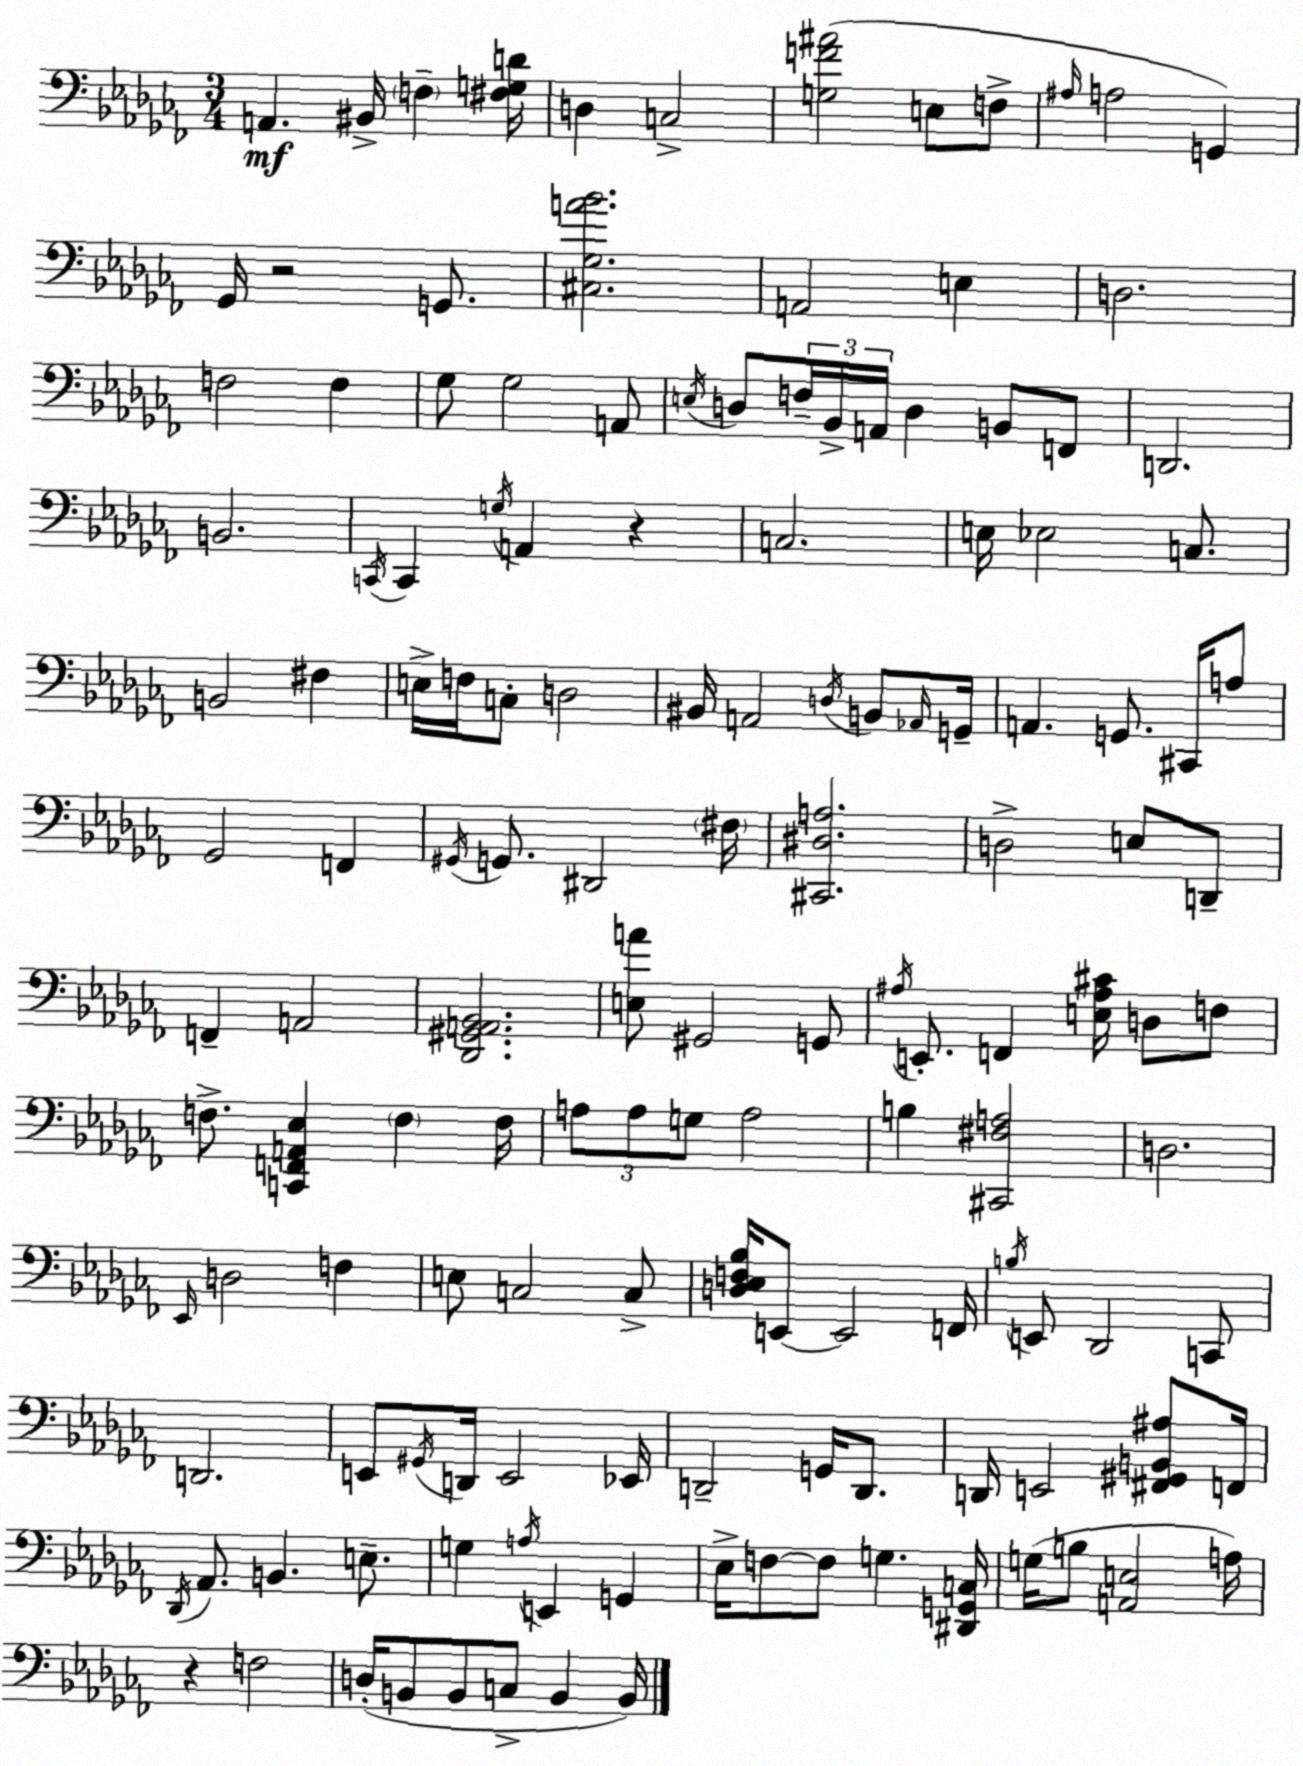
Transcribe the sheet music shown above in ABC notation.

X:1
T:
M:3/4
L:1/8
K:Abm clef=bass
!mf!=A,,3 !accent!^B,,/2 !tenuto!=F,2 [^F,=G,=D]/2 | =D,2 !accent!=C,4 | ([=G,=F^A]4 =E, !accent!=F, | {^A,/2} =A,4 =G,,2) |
G,,/2 z4 =G,,3/2 | [^C,G,=AB]6 | =A,,4 =E,2 | =D,6 |
=F,4 =F,2 | G, G,4 =A,, | {/=E,/2} =D, (3!tenuto!=F,/2 !accent!B,,/2 =A,,/2 =D,2 =B,, =F,, | =D,,6 |
=B,,6 | {/=C,,/2} =C,,2 {/=G,/2} =A,,2 z2 | =C,6 | =E,/2 _E,4 =C,3/2 |
=B,,4 ^F,2 | !accent!=E,/2 =F,/2 .=C, =D,4 | ^B,,/2 =A,,4 {/=D,/2} =B,, {_A,,/2} !tenuto!=G,,/2 | =A,,3 =G,,3/2 ^C,,/2 =A, |
G,,4 =F,,2 | {/^G,,/2} =G,,3/2 ^D,,4 ^F,/2 | [^C,,^D,=A,]6 | !accent!=D,4 =E, !tenuto!=D,, |
!tenuto!=F,,2 =A,,4 | [D,,^G,,=A,,B,,]6 | [=E,=A] ^G,,4 =G,, | {/^A,/2} .=E,,3/2 =F,,2 [=E,^A,^C]/2 =D, =F, |
!accent!=F,3/2 [=C,,=F,,=A,,E,]2 =F,2 =F,/2 | (3=A, =A, =G, =A,4 | =B,2 [^C,,^F,=A,]4 | =D,6 |
{E,,/2} =D,4 =F,2 | =E, =C,4 !accent!=C, | [=D,E,=F,B,]/2 =E,,- =E,,4 =F,,/2 | {/=B,/2} =E,, D,,4 =C,, |
=D,,6 | =E,, {/^G,,/2} =D,,/2 =E,,4 _E,,/2 | !tenuto!=D,,4 =G,,/2 =D,,3/2 | =D,,/2 =E,,4 [^F,,^G,,=B,,^A,] =F,,/2 |
{/D,,/2} A,,3/2 =B,,3 !tenuto!=E,3/2 | =G,2 {/=A,/2} =E,,2 =G,,2 | !accent!E,/2 =F,- =F, =G,3 [^D,,=G,,=C,]/2 | (=G,/2 =B, [=A,,=E,]4 =A,/2) |
z2 =F,4 | (.=D,/2 =B,, =B,, !accent!=C, =B,,2 =B,,/2) |]